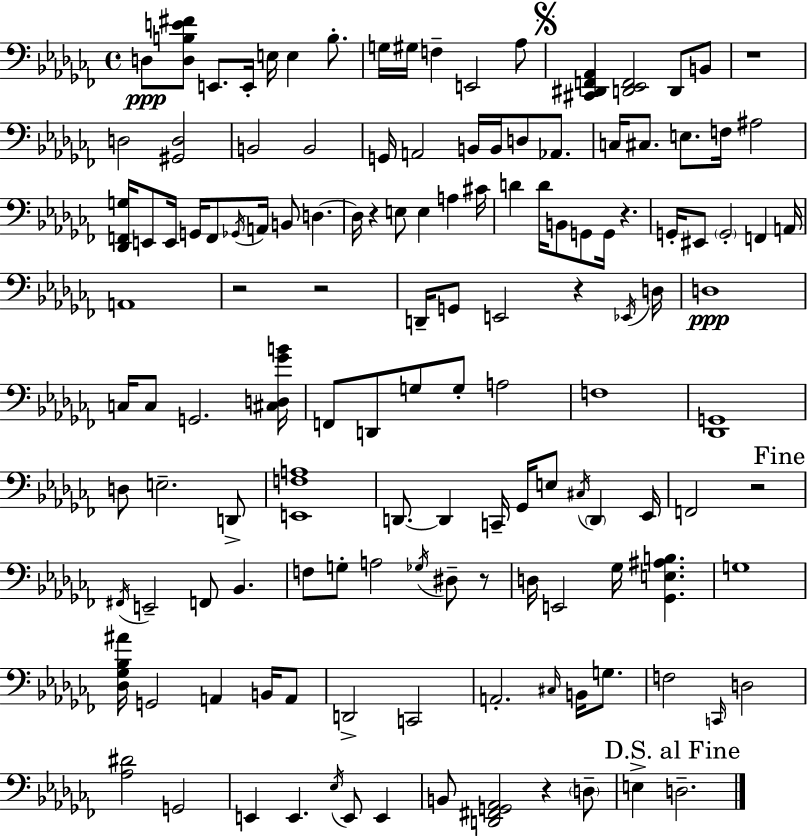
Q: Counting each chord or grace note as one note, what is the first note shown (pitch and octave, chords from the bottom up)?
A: D3